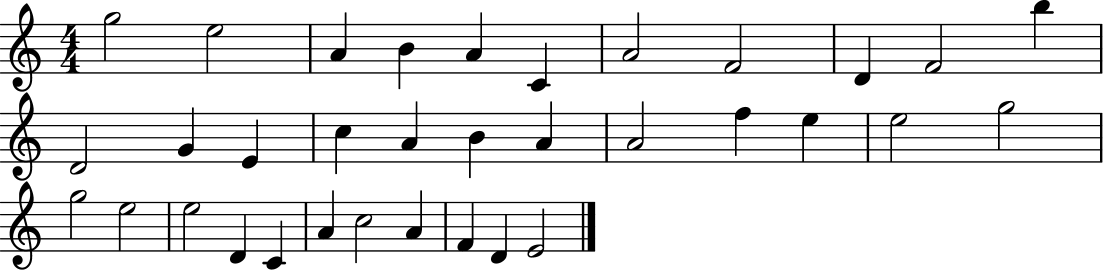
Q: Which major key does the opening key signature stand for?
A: C major